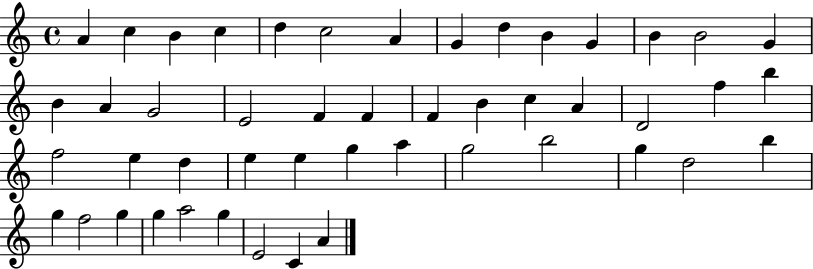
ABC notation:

X:1
T:
M:C
L:1/8
K:C
A2 c2 B2 c2 | d2 c4 A2 | G2 d2 B2 G2 | B2 B4 G2 |
B2 A2 G4 | E4 F2 F2 | F2 B2 c2 A2 | D4 f2 b2 |
f4 e2 d2 | e2 e2 g2 a2 | g4 b4 | g2 d4 b2 |
g2 f4 g2 | g2 a4 g2 | E4 C2 A2 |]